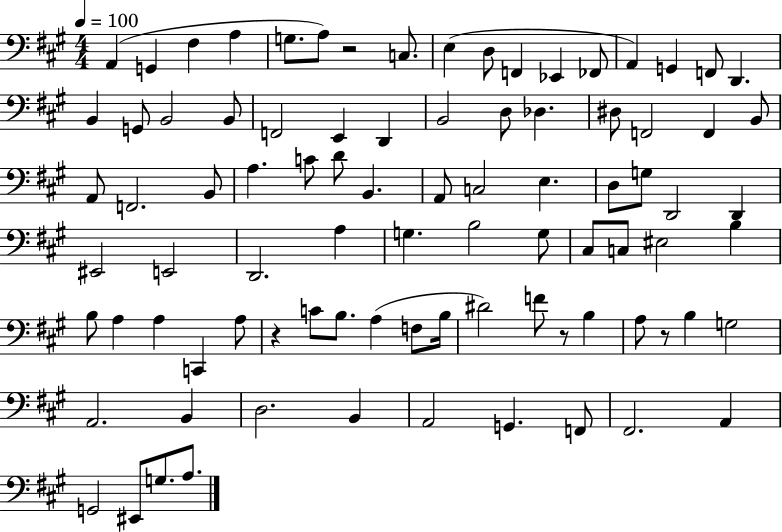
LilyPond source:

{
  \clef bass
  \numericTimeSignature
  \time 4/4
  \key a \major
  \tempo 4 = 100
  a,4( g,4 fis4 a4 | g8. a8) r2 c8. | e4( d8 f,4 ees,4 fes,8 | a,4) g,4 f,8 d,4. | \break b,4 g,8 b,2 b,8 | f,2 e,4 d,4 | b,2 d8 des4. | dis8 f,2 f,4 b,8 | \break a,8 f,2. b,8 | a4. c'8 d'8 b,4. | a,8 c2 e4. | d8 g8 d,2 d,4 | \break eis,2 e,2 | d,2. a4 | g4. b2 g8 | cis8 c8 eis2 b4 | \break b8 a4 a4 c,4 a8 | r4 c'8 b8. a4( f8 b16 | dis'2) f'8 r8 b4 | a8 r8 b4 g2 | \break a,2. b,4 | d2. b,4 | a,2 g,4. f,8 | fis,2. a,4 | \break g,2 eis,8 g8. a8. | \bar "|."
}